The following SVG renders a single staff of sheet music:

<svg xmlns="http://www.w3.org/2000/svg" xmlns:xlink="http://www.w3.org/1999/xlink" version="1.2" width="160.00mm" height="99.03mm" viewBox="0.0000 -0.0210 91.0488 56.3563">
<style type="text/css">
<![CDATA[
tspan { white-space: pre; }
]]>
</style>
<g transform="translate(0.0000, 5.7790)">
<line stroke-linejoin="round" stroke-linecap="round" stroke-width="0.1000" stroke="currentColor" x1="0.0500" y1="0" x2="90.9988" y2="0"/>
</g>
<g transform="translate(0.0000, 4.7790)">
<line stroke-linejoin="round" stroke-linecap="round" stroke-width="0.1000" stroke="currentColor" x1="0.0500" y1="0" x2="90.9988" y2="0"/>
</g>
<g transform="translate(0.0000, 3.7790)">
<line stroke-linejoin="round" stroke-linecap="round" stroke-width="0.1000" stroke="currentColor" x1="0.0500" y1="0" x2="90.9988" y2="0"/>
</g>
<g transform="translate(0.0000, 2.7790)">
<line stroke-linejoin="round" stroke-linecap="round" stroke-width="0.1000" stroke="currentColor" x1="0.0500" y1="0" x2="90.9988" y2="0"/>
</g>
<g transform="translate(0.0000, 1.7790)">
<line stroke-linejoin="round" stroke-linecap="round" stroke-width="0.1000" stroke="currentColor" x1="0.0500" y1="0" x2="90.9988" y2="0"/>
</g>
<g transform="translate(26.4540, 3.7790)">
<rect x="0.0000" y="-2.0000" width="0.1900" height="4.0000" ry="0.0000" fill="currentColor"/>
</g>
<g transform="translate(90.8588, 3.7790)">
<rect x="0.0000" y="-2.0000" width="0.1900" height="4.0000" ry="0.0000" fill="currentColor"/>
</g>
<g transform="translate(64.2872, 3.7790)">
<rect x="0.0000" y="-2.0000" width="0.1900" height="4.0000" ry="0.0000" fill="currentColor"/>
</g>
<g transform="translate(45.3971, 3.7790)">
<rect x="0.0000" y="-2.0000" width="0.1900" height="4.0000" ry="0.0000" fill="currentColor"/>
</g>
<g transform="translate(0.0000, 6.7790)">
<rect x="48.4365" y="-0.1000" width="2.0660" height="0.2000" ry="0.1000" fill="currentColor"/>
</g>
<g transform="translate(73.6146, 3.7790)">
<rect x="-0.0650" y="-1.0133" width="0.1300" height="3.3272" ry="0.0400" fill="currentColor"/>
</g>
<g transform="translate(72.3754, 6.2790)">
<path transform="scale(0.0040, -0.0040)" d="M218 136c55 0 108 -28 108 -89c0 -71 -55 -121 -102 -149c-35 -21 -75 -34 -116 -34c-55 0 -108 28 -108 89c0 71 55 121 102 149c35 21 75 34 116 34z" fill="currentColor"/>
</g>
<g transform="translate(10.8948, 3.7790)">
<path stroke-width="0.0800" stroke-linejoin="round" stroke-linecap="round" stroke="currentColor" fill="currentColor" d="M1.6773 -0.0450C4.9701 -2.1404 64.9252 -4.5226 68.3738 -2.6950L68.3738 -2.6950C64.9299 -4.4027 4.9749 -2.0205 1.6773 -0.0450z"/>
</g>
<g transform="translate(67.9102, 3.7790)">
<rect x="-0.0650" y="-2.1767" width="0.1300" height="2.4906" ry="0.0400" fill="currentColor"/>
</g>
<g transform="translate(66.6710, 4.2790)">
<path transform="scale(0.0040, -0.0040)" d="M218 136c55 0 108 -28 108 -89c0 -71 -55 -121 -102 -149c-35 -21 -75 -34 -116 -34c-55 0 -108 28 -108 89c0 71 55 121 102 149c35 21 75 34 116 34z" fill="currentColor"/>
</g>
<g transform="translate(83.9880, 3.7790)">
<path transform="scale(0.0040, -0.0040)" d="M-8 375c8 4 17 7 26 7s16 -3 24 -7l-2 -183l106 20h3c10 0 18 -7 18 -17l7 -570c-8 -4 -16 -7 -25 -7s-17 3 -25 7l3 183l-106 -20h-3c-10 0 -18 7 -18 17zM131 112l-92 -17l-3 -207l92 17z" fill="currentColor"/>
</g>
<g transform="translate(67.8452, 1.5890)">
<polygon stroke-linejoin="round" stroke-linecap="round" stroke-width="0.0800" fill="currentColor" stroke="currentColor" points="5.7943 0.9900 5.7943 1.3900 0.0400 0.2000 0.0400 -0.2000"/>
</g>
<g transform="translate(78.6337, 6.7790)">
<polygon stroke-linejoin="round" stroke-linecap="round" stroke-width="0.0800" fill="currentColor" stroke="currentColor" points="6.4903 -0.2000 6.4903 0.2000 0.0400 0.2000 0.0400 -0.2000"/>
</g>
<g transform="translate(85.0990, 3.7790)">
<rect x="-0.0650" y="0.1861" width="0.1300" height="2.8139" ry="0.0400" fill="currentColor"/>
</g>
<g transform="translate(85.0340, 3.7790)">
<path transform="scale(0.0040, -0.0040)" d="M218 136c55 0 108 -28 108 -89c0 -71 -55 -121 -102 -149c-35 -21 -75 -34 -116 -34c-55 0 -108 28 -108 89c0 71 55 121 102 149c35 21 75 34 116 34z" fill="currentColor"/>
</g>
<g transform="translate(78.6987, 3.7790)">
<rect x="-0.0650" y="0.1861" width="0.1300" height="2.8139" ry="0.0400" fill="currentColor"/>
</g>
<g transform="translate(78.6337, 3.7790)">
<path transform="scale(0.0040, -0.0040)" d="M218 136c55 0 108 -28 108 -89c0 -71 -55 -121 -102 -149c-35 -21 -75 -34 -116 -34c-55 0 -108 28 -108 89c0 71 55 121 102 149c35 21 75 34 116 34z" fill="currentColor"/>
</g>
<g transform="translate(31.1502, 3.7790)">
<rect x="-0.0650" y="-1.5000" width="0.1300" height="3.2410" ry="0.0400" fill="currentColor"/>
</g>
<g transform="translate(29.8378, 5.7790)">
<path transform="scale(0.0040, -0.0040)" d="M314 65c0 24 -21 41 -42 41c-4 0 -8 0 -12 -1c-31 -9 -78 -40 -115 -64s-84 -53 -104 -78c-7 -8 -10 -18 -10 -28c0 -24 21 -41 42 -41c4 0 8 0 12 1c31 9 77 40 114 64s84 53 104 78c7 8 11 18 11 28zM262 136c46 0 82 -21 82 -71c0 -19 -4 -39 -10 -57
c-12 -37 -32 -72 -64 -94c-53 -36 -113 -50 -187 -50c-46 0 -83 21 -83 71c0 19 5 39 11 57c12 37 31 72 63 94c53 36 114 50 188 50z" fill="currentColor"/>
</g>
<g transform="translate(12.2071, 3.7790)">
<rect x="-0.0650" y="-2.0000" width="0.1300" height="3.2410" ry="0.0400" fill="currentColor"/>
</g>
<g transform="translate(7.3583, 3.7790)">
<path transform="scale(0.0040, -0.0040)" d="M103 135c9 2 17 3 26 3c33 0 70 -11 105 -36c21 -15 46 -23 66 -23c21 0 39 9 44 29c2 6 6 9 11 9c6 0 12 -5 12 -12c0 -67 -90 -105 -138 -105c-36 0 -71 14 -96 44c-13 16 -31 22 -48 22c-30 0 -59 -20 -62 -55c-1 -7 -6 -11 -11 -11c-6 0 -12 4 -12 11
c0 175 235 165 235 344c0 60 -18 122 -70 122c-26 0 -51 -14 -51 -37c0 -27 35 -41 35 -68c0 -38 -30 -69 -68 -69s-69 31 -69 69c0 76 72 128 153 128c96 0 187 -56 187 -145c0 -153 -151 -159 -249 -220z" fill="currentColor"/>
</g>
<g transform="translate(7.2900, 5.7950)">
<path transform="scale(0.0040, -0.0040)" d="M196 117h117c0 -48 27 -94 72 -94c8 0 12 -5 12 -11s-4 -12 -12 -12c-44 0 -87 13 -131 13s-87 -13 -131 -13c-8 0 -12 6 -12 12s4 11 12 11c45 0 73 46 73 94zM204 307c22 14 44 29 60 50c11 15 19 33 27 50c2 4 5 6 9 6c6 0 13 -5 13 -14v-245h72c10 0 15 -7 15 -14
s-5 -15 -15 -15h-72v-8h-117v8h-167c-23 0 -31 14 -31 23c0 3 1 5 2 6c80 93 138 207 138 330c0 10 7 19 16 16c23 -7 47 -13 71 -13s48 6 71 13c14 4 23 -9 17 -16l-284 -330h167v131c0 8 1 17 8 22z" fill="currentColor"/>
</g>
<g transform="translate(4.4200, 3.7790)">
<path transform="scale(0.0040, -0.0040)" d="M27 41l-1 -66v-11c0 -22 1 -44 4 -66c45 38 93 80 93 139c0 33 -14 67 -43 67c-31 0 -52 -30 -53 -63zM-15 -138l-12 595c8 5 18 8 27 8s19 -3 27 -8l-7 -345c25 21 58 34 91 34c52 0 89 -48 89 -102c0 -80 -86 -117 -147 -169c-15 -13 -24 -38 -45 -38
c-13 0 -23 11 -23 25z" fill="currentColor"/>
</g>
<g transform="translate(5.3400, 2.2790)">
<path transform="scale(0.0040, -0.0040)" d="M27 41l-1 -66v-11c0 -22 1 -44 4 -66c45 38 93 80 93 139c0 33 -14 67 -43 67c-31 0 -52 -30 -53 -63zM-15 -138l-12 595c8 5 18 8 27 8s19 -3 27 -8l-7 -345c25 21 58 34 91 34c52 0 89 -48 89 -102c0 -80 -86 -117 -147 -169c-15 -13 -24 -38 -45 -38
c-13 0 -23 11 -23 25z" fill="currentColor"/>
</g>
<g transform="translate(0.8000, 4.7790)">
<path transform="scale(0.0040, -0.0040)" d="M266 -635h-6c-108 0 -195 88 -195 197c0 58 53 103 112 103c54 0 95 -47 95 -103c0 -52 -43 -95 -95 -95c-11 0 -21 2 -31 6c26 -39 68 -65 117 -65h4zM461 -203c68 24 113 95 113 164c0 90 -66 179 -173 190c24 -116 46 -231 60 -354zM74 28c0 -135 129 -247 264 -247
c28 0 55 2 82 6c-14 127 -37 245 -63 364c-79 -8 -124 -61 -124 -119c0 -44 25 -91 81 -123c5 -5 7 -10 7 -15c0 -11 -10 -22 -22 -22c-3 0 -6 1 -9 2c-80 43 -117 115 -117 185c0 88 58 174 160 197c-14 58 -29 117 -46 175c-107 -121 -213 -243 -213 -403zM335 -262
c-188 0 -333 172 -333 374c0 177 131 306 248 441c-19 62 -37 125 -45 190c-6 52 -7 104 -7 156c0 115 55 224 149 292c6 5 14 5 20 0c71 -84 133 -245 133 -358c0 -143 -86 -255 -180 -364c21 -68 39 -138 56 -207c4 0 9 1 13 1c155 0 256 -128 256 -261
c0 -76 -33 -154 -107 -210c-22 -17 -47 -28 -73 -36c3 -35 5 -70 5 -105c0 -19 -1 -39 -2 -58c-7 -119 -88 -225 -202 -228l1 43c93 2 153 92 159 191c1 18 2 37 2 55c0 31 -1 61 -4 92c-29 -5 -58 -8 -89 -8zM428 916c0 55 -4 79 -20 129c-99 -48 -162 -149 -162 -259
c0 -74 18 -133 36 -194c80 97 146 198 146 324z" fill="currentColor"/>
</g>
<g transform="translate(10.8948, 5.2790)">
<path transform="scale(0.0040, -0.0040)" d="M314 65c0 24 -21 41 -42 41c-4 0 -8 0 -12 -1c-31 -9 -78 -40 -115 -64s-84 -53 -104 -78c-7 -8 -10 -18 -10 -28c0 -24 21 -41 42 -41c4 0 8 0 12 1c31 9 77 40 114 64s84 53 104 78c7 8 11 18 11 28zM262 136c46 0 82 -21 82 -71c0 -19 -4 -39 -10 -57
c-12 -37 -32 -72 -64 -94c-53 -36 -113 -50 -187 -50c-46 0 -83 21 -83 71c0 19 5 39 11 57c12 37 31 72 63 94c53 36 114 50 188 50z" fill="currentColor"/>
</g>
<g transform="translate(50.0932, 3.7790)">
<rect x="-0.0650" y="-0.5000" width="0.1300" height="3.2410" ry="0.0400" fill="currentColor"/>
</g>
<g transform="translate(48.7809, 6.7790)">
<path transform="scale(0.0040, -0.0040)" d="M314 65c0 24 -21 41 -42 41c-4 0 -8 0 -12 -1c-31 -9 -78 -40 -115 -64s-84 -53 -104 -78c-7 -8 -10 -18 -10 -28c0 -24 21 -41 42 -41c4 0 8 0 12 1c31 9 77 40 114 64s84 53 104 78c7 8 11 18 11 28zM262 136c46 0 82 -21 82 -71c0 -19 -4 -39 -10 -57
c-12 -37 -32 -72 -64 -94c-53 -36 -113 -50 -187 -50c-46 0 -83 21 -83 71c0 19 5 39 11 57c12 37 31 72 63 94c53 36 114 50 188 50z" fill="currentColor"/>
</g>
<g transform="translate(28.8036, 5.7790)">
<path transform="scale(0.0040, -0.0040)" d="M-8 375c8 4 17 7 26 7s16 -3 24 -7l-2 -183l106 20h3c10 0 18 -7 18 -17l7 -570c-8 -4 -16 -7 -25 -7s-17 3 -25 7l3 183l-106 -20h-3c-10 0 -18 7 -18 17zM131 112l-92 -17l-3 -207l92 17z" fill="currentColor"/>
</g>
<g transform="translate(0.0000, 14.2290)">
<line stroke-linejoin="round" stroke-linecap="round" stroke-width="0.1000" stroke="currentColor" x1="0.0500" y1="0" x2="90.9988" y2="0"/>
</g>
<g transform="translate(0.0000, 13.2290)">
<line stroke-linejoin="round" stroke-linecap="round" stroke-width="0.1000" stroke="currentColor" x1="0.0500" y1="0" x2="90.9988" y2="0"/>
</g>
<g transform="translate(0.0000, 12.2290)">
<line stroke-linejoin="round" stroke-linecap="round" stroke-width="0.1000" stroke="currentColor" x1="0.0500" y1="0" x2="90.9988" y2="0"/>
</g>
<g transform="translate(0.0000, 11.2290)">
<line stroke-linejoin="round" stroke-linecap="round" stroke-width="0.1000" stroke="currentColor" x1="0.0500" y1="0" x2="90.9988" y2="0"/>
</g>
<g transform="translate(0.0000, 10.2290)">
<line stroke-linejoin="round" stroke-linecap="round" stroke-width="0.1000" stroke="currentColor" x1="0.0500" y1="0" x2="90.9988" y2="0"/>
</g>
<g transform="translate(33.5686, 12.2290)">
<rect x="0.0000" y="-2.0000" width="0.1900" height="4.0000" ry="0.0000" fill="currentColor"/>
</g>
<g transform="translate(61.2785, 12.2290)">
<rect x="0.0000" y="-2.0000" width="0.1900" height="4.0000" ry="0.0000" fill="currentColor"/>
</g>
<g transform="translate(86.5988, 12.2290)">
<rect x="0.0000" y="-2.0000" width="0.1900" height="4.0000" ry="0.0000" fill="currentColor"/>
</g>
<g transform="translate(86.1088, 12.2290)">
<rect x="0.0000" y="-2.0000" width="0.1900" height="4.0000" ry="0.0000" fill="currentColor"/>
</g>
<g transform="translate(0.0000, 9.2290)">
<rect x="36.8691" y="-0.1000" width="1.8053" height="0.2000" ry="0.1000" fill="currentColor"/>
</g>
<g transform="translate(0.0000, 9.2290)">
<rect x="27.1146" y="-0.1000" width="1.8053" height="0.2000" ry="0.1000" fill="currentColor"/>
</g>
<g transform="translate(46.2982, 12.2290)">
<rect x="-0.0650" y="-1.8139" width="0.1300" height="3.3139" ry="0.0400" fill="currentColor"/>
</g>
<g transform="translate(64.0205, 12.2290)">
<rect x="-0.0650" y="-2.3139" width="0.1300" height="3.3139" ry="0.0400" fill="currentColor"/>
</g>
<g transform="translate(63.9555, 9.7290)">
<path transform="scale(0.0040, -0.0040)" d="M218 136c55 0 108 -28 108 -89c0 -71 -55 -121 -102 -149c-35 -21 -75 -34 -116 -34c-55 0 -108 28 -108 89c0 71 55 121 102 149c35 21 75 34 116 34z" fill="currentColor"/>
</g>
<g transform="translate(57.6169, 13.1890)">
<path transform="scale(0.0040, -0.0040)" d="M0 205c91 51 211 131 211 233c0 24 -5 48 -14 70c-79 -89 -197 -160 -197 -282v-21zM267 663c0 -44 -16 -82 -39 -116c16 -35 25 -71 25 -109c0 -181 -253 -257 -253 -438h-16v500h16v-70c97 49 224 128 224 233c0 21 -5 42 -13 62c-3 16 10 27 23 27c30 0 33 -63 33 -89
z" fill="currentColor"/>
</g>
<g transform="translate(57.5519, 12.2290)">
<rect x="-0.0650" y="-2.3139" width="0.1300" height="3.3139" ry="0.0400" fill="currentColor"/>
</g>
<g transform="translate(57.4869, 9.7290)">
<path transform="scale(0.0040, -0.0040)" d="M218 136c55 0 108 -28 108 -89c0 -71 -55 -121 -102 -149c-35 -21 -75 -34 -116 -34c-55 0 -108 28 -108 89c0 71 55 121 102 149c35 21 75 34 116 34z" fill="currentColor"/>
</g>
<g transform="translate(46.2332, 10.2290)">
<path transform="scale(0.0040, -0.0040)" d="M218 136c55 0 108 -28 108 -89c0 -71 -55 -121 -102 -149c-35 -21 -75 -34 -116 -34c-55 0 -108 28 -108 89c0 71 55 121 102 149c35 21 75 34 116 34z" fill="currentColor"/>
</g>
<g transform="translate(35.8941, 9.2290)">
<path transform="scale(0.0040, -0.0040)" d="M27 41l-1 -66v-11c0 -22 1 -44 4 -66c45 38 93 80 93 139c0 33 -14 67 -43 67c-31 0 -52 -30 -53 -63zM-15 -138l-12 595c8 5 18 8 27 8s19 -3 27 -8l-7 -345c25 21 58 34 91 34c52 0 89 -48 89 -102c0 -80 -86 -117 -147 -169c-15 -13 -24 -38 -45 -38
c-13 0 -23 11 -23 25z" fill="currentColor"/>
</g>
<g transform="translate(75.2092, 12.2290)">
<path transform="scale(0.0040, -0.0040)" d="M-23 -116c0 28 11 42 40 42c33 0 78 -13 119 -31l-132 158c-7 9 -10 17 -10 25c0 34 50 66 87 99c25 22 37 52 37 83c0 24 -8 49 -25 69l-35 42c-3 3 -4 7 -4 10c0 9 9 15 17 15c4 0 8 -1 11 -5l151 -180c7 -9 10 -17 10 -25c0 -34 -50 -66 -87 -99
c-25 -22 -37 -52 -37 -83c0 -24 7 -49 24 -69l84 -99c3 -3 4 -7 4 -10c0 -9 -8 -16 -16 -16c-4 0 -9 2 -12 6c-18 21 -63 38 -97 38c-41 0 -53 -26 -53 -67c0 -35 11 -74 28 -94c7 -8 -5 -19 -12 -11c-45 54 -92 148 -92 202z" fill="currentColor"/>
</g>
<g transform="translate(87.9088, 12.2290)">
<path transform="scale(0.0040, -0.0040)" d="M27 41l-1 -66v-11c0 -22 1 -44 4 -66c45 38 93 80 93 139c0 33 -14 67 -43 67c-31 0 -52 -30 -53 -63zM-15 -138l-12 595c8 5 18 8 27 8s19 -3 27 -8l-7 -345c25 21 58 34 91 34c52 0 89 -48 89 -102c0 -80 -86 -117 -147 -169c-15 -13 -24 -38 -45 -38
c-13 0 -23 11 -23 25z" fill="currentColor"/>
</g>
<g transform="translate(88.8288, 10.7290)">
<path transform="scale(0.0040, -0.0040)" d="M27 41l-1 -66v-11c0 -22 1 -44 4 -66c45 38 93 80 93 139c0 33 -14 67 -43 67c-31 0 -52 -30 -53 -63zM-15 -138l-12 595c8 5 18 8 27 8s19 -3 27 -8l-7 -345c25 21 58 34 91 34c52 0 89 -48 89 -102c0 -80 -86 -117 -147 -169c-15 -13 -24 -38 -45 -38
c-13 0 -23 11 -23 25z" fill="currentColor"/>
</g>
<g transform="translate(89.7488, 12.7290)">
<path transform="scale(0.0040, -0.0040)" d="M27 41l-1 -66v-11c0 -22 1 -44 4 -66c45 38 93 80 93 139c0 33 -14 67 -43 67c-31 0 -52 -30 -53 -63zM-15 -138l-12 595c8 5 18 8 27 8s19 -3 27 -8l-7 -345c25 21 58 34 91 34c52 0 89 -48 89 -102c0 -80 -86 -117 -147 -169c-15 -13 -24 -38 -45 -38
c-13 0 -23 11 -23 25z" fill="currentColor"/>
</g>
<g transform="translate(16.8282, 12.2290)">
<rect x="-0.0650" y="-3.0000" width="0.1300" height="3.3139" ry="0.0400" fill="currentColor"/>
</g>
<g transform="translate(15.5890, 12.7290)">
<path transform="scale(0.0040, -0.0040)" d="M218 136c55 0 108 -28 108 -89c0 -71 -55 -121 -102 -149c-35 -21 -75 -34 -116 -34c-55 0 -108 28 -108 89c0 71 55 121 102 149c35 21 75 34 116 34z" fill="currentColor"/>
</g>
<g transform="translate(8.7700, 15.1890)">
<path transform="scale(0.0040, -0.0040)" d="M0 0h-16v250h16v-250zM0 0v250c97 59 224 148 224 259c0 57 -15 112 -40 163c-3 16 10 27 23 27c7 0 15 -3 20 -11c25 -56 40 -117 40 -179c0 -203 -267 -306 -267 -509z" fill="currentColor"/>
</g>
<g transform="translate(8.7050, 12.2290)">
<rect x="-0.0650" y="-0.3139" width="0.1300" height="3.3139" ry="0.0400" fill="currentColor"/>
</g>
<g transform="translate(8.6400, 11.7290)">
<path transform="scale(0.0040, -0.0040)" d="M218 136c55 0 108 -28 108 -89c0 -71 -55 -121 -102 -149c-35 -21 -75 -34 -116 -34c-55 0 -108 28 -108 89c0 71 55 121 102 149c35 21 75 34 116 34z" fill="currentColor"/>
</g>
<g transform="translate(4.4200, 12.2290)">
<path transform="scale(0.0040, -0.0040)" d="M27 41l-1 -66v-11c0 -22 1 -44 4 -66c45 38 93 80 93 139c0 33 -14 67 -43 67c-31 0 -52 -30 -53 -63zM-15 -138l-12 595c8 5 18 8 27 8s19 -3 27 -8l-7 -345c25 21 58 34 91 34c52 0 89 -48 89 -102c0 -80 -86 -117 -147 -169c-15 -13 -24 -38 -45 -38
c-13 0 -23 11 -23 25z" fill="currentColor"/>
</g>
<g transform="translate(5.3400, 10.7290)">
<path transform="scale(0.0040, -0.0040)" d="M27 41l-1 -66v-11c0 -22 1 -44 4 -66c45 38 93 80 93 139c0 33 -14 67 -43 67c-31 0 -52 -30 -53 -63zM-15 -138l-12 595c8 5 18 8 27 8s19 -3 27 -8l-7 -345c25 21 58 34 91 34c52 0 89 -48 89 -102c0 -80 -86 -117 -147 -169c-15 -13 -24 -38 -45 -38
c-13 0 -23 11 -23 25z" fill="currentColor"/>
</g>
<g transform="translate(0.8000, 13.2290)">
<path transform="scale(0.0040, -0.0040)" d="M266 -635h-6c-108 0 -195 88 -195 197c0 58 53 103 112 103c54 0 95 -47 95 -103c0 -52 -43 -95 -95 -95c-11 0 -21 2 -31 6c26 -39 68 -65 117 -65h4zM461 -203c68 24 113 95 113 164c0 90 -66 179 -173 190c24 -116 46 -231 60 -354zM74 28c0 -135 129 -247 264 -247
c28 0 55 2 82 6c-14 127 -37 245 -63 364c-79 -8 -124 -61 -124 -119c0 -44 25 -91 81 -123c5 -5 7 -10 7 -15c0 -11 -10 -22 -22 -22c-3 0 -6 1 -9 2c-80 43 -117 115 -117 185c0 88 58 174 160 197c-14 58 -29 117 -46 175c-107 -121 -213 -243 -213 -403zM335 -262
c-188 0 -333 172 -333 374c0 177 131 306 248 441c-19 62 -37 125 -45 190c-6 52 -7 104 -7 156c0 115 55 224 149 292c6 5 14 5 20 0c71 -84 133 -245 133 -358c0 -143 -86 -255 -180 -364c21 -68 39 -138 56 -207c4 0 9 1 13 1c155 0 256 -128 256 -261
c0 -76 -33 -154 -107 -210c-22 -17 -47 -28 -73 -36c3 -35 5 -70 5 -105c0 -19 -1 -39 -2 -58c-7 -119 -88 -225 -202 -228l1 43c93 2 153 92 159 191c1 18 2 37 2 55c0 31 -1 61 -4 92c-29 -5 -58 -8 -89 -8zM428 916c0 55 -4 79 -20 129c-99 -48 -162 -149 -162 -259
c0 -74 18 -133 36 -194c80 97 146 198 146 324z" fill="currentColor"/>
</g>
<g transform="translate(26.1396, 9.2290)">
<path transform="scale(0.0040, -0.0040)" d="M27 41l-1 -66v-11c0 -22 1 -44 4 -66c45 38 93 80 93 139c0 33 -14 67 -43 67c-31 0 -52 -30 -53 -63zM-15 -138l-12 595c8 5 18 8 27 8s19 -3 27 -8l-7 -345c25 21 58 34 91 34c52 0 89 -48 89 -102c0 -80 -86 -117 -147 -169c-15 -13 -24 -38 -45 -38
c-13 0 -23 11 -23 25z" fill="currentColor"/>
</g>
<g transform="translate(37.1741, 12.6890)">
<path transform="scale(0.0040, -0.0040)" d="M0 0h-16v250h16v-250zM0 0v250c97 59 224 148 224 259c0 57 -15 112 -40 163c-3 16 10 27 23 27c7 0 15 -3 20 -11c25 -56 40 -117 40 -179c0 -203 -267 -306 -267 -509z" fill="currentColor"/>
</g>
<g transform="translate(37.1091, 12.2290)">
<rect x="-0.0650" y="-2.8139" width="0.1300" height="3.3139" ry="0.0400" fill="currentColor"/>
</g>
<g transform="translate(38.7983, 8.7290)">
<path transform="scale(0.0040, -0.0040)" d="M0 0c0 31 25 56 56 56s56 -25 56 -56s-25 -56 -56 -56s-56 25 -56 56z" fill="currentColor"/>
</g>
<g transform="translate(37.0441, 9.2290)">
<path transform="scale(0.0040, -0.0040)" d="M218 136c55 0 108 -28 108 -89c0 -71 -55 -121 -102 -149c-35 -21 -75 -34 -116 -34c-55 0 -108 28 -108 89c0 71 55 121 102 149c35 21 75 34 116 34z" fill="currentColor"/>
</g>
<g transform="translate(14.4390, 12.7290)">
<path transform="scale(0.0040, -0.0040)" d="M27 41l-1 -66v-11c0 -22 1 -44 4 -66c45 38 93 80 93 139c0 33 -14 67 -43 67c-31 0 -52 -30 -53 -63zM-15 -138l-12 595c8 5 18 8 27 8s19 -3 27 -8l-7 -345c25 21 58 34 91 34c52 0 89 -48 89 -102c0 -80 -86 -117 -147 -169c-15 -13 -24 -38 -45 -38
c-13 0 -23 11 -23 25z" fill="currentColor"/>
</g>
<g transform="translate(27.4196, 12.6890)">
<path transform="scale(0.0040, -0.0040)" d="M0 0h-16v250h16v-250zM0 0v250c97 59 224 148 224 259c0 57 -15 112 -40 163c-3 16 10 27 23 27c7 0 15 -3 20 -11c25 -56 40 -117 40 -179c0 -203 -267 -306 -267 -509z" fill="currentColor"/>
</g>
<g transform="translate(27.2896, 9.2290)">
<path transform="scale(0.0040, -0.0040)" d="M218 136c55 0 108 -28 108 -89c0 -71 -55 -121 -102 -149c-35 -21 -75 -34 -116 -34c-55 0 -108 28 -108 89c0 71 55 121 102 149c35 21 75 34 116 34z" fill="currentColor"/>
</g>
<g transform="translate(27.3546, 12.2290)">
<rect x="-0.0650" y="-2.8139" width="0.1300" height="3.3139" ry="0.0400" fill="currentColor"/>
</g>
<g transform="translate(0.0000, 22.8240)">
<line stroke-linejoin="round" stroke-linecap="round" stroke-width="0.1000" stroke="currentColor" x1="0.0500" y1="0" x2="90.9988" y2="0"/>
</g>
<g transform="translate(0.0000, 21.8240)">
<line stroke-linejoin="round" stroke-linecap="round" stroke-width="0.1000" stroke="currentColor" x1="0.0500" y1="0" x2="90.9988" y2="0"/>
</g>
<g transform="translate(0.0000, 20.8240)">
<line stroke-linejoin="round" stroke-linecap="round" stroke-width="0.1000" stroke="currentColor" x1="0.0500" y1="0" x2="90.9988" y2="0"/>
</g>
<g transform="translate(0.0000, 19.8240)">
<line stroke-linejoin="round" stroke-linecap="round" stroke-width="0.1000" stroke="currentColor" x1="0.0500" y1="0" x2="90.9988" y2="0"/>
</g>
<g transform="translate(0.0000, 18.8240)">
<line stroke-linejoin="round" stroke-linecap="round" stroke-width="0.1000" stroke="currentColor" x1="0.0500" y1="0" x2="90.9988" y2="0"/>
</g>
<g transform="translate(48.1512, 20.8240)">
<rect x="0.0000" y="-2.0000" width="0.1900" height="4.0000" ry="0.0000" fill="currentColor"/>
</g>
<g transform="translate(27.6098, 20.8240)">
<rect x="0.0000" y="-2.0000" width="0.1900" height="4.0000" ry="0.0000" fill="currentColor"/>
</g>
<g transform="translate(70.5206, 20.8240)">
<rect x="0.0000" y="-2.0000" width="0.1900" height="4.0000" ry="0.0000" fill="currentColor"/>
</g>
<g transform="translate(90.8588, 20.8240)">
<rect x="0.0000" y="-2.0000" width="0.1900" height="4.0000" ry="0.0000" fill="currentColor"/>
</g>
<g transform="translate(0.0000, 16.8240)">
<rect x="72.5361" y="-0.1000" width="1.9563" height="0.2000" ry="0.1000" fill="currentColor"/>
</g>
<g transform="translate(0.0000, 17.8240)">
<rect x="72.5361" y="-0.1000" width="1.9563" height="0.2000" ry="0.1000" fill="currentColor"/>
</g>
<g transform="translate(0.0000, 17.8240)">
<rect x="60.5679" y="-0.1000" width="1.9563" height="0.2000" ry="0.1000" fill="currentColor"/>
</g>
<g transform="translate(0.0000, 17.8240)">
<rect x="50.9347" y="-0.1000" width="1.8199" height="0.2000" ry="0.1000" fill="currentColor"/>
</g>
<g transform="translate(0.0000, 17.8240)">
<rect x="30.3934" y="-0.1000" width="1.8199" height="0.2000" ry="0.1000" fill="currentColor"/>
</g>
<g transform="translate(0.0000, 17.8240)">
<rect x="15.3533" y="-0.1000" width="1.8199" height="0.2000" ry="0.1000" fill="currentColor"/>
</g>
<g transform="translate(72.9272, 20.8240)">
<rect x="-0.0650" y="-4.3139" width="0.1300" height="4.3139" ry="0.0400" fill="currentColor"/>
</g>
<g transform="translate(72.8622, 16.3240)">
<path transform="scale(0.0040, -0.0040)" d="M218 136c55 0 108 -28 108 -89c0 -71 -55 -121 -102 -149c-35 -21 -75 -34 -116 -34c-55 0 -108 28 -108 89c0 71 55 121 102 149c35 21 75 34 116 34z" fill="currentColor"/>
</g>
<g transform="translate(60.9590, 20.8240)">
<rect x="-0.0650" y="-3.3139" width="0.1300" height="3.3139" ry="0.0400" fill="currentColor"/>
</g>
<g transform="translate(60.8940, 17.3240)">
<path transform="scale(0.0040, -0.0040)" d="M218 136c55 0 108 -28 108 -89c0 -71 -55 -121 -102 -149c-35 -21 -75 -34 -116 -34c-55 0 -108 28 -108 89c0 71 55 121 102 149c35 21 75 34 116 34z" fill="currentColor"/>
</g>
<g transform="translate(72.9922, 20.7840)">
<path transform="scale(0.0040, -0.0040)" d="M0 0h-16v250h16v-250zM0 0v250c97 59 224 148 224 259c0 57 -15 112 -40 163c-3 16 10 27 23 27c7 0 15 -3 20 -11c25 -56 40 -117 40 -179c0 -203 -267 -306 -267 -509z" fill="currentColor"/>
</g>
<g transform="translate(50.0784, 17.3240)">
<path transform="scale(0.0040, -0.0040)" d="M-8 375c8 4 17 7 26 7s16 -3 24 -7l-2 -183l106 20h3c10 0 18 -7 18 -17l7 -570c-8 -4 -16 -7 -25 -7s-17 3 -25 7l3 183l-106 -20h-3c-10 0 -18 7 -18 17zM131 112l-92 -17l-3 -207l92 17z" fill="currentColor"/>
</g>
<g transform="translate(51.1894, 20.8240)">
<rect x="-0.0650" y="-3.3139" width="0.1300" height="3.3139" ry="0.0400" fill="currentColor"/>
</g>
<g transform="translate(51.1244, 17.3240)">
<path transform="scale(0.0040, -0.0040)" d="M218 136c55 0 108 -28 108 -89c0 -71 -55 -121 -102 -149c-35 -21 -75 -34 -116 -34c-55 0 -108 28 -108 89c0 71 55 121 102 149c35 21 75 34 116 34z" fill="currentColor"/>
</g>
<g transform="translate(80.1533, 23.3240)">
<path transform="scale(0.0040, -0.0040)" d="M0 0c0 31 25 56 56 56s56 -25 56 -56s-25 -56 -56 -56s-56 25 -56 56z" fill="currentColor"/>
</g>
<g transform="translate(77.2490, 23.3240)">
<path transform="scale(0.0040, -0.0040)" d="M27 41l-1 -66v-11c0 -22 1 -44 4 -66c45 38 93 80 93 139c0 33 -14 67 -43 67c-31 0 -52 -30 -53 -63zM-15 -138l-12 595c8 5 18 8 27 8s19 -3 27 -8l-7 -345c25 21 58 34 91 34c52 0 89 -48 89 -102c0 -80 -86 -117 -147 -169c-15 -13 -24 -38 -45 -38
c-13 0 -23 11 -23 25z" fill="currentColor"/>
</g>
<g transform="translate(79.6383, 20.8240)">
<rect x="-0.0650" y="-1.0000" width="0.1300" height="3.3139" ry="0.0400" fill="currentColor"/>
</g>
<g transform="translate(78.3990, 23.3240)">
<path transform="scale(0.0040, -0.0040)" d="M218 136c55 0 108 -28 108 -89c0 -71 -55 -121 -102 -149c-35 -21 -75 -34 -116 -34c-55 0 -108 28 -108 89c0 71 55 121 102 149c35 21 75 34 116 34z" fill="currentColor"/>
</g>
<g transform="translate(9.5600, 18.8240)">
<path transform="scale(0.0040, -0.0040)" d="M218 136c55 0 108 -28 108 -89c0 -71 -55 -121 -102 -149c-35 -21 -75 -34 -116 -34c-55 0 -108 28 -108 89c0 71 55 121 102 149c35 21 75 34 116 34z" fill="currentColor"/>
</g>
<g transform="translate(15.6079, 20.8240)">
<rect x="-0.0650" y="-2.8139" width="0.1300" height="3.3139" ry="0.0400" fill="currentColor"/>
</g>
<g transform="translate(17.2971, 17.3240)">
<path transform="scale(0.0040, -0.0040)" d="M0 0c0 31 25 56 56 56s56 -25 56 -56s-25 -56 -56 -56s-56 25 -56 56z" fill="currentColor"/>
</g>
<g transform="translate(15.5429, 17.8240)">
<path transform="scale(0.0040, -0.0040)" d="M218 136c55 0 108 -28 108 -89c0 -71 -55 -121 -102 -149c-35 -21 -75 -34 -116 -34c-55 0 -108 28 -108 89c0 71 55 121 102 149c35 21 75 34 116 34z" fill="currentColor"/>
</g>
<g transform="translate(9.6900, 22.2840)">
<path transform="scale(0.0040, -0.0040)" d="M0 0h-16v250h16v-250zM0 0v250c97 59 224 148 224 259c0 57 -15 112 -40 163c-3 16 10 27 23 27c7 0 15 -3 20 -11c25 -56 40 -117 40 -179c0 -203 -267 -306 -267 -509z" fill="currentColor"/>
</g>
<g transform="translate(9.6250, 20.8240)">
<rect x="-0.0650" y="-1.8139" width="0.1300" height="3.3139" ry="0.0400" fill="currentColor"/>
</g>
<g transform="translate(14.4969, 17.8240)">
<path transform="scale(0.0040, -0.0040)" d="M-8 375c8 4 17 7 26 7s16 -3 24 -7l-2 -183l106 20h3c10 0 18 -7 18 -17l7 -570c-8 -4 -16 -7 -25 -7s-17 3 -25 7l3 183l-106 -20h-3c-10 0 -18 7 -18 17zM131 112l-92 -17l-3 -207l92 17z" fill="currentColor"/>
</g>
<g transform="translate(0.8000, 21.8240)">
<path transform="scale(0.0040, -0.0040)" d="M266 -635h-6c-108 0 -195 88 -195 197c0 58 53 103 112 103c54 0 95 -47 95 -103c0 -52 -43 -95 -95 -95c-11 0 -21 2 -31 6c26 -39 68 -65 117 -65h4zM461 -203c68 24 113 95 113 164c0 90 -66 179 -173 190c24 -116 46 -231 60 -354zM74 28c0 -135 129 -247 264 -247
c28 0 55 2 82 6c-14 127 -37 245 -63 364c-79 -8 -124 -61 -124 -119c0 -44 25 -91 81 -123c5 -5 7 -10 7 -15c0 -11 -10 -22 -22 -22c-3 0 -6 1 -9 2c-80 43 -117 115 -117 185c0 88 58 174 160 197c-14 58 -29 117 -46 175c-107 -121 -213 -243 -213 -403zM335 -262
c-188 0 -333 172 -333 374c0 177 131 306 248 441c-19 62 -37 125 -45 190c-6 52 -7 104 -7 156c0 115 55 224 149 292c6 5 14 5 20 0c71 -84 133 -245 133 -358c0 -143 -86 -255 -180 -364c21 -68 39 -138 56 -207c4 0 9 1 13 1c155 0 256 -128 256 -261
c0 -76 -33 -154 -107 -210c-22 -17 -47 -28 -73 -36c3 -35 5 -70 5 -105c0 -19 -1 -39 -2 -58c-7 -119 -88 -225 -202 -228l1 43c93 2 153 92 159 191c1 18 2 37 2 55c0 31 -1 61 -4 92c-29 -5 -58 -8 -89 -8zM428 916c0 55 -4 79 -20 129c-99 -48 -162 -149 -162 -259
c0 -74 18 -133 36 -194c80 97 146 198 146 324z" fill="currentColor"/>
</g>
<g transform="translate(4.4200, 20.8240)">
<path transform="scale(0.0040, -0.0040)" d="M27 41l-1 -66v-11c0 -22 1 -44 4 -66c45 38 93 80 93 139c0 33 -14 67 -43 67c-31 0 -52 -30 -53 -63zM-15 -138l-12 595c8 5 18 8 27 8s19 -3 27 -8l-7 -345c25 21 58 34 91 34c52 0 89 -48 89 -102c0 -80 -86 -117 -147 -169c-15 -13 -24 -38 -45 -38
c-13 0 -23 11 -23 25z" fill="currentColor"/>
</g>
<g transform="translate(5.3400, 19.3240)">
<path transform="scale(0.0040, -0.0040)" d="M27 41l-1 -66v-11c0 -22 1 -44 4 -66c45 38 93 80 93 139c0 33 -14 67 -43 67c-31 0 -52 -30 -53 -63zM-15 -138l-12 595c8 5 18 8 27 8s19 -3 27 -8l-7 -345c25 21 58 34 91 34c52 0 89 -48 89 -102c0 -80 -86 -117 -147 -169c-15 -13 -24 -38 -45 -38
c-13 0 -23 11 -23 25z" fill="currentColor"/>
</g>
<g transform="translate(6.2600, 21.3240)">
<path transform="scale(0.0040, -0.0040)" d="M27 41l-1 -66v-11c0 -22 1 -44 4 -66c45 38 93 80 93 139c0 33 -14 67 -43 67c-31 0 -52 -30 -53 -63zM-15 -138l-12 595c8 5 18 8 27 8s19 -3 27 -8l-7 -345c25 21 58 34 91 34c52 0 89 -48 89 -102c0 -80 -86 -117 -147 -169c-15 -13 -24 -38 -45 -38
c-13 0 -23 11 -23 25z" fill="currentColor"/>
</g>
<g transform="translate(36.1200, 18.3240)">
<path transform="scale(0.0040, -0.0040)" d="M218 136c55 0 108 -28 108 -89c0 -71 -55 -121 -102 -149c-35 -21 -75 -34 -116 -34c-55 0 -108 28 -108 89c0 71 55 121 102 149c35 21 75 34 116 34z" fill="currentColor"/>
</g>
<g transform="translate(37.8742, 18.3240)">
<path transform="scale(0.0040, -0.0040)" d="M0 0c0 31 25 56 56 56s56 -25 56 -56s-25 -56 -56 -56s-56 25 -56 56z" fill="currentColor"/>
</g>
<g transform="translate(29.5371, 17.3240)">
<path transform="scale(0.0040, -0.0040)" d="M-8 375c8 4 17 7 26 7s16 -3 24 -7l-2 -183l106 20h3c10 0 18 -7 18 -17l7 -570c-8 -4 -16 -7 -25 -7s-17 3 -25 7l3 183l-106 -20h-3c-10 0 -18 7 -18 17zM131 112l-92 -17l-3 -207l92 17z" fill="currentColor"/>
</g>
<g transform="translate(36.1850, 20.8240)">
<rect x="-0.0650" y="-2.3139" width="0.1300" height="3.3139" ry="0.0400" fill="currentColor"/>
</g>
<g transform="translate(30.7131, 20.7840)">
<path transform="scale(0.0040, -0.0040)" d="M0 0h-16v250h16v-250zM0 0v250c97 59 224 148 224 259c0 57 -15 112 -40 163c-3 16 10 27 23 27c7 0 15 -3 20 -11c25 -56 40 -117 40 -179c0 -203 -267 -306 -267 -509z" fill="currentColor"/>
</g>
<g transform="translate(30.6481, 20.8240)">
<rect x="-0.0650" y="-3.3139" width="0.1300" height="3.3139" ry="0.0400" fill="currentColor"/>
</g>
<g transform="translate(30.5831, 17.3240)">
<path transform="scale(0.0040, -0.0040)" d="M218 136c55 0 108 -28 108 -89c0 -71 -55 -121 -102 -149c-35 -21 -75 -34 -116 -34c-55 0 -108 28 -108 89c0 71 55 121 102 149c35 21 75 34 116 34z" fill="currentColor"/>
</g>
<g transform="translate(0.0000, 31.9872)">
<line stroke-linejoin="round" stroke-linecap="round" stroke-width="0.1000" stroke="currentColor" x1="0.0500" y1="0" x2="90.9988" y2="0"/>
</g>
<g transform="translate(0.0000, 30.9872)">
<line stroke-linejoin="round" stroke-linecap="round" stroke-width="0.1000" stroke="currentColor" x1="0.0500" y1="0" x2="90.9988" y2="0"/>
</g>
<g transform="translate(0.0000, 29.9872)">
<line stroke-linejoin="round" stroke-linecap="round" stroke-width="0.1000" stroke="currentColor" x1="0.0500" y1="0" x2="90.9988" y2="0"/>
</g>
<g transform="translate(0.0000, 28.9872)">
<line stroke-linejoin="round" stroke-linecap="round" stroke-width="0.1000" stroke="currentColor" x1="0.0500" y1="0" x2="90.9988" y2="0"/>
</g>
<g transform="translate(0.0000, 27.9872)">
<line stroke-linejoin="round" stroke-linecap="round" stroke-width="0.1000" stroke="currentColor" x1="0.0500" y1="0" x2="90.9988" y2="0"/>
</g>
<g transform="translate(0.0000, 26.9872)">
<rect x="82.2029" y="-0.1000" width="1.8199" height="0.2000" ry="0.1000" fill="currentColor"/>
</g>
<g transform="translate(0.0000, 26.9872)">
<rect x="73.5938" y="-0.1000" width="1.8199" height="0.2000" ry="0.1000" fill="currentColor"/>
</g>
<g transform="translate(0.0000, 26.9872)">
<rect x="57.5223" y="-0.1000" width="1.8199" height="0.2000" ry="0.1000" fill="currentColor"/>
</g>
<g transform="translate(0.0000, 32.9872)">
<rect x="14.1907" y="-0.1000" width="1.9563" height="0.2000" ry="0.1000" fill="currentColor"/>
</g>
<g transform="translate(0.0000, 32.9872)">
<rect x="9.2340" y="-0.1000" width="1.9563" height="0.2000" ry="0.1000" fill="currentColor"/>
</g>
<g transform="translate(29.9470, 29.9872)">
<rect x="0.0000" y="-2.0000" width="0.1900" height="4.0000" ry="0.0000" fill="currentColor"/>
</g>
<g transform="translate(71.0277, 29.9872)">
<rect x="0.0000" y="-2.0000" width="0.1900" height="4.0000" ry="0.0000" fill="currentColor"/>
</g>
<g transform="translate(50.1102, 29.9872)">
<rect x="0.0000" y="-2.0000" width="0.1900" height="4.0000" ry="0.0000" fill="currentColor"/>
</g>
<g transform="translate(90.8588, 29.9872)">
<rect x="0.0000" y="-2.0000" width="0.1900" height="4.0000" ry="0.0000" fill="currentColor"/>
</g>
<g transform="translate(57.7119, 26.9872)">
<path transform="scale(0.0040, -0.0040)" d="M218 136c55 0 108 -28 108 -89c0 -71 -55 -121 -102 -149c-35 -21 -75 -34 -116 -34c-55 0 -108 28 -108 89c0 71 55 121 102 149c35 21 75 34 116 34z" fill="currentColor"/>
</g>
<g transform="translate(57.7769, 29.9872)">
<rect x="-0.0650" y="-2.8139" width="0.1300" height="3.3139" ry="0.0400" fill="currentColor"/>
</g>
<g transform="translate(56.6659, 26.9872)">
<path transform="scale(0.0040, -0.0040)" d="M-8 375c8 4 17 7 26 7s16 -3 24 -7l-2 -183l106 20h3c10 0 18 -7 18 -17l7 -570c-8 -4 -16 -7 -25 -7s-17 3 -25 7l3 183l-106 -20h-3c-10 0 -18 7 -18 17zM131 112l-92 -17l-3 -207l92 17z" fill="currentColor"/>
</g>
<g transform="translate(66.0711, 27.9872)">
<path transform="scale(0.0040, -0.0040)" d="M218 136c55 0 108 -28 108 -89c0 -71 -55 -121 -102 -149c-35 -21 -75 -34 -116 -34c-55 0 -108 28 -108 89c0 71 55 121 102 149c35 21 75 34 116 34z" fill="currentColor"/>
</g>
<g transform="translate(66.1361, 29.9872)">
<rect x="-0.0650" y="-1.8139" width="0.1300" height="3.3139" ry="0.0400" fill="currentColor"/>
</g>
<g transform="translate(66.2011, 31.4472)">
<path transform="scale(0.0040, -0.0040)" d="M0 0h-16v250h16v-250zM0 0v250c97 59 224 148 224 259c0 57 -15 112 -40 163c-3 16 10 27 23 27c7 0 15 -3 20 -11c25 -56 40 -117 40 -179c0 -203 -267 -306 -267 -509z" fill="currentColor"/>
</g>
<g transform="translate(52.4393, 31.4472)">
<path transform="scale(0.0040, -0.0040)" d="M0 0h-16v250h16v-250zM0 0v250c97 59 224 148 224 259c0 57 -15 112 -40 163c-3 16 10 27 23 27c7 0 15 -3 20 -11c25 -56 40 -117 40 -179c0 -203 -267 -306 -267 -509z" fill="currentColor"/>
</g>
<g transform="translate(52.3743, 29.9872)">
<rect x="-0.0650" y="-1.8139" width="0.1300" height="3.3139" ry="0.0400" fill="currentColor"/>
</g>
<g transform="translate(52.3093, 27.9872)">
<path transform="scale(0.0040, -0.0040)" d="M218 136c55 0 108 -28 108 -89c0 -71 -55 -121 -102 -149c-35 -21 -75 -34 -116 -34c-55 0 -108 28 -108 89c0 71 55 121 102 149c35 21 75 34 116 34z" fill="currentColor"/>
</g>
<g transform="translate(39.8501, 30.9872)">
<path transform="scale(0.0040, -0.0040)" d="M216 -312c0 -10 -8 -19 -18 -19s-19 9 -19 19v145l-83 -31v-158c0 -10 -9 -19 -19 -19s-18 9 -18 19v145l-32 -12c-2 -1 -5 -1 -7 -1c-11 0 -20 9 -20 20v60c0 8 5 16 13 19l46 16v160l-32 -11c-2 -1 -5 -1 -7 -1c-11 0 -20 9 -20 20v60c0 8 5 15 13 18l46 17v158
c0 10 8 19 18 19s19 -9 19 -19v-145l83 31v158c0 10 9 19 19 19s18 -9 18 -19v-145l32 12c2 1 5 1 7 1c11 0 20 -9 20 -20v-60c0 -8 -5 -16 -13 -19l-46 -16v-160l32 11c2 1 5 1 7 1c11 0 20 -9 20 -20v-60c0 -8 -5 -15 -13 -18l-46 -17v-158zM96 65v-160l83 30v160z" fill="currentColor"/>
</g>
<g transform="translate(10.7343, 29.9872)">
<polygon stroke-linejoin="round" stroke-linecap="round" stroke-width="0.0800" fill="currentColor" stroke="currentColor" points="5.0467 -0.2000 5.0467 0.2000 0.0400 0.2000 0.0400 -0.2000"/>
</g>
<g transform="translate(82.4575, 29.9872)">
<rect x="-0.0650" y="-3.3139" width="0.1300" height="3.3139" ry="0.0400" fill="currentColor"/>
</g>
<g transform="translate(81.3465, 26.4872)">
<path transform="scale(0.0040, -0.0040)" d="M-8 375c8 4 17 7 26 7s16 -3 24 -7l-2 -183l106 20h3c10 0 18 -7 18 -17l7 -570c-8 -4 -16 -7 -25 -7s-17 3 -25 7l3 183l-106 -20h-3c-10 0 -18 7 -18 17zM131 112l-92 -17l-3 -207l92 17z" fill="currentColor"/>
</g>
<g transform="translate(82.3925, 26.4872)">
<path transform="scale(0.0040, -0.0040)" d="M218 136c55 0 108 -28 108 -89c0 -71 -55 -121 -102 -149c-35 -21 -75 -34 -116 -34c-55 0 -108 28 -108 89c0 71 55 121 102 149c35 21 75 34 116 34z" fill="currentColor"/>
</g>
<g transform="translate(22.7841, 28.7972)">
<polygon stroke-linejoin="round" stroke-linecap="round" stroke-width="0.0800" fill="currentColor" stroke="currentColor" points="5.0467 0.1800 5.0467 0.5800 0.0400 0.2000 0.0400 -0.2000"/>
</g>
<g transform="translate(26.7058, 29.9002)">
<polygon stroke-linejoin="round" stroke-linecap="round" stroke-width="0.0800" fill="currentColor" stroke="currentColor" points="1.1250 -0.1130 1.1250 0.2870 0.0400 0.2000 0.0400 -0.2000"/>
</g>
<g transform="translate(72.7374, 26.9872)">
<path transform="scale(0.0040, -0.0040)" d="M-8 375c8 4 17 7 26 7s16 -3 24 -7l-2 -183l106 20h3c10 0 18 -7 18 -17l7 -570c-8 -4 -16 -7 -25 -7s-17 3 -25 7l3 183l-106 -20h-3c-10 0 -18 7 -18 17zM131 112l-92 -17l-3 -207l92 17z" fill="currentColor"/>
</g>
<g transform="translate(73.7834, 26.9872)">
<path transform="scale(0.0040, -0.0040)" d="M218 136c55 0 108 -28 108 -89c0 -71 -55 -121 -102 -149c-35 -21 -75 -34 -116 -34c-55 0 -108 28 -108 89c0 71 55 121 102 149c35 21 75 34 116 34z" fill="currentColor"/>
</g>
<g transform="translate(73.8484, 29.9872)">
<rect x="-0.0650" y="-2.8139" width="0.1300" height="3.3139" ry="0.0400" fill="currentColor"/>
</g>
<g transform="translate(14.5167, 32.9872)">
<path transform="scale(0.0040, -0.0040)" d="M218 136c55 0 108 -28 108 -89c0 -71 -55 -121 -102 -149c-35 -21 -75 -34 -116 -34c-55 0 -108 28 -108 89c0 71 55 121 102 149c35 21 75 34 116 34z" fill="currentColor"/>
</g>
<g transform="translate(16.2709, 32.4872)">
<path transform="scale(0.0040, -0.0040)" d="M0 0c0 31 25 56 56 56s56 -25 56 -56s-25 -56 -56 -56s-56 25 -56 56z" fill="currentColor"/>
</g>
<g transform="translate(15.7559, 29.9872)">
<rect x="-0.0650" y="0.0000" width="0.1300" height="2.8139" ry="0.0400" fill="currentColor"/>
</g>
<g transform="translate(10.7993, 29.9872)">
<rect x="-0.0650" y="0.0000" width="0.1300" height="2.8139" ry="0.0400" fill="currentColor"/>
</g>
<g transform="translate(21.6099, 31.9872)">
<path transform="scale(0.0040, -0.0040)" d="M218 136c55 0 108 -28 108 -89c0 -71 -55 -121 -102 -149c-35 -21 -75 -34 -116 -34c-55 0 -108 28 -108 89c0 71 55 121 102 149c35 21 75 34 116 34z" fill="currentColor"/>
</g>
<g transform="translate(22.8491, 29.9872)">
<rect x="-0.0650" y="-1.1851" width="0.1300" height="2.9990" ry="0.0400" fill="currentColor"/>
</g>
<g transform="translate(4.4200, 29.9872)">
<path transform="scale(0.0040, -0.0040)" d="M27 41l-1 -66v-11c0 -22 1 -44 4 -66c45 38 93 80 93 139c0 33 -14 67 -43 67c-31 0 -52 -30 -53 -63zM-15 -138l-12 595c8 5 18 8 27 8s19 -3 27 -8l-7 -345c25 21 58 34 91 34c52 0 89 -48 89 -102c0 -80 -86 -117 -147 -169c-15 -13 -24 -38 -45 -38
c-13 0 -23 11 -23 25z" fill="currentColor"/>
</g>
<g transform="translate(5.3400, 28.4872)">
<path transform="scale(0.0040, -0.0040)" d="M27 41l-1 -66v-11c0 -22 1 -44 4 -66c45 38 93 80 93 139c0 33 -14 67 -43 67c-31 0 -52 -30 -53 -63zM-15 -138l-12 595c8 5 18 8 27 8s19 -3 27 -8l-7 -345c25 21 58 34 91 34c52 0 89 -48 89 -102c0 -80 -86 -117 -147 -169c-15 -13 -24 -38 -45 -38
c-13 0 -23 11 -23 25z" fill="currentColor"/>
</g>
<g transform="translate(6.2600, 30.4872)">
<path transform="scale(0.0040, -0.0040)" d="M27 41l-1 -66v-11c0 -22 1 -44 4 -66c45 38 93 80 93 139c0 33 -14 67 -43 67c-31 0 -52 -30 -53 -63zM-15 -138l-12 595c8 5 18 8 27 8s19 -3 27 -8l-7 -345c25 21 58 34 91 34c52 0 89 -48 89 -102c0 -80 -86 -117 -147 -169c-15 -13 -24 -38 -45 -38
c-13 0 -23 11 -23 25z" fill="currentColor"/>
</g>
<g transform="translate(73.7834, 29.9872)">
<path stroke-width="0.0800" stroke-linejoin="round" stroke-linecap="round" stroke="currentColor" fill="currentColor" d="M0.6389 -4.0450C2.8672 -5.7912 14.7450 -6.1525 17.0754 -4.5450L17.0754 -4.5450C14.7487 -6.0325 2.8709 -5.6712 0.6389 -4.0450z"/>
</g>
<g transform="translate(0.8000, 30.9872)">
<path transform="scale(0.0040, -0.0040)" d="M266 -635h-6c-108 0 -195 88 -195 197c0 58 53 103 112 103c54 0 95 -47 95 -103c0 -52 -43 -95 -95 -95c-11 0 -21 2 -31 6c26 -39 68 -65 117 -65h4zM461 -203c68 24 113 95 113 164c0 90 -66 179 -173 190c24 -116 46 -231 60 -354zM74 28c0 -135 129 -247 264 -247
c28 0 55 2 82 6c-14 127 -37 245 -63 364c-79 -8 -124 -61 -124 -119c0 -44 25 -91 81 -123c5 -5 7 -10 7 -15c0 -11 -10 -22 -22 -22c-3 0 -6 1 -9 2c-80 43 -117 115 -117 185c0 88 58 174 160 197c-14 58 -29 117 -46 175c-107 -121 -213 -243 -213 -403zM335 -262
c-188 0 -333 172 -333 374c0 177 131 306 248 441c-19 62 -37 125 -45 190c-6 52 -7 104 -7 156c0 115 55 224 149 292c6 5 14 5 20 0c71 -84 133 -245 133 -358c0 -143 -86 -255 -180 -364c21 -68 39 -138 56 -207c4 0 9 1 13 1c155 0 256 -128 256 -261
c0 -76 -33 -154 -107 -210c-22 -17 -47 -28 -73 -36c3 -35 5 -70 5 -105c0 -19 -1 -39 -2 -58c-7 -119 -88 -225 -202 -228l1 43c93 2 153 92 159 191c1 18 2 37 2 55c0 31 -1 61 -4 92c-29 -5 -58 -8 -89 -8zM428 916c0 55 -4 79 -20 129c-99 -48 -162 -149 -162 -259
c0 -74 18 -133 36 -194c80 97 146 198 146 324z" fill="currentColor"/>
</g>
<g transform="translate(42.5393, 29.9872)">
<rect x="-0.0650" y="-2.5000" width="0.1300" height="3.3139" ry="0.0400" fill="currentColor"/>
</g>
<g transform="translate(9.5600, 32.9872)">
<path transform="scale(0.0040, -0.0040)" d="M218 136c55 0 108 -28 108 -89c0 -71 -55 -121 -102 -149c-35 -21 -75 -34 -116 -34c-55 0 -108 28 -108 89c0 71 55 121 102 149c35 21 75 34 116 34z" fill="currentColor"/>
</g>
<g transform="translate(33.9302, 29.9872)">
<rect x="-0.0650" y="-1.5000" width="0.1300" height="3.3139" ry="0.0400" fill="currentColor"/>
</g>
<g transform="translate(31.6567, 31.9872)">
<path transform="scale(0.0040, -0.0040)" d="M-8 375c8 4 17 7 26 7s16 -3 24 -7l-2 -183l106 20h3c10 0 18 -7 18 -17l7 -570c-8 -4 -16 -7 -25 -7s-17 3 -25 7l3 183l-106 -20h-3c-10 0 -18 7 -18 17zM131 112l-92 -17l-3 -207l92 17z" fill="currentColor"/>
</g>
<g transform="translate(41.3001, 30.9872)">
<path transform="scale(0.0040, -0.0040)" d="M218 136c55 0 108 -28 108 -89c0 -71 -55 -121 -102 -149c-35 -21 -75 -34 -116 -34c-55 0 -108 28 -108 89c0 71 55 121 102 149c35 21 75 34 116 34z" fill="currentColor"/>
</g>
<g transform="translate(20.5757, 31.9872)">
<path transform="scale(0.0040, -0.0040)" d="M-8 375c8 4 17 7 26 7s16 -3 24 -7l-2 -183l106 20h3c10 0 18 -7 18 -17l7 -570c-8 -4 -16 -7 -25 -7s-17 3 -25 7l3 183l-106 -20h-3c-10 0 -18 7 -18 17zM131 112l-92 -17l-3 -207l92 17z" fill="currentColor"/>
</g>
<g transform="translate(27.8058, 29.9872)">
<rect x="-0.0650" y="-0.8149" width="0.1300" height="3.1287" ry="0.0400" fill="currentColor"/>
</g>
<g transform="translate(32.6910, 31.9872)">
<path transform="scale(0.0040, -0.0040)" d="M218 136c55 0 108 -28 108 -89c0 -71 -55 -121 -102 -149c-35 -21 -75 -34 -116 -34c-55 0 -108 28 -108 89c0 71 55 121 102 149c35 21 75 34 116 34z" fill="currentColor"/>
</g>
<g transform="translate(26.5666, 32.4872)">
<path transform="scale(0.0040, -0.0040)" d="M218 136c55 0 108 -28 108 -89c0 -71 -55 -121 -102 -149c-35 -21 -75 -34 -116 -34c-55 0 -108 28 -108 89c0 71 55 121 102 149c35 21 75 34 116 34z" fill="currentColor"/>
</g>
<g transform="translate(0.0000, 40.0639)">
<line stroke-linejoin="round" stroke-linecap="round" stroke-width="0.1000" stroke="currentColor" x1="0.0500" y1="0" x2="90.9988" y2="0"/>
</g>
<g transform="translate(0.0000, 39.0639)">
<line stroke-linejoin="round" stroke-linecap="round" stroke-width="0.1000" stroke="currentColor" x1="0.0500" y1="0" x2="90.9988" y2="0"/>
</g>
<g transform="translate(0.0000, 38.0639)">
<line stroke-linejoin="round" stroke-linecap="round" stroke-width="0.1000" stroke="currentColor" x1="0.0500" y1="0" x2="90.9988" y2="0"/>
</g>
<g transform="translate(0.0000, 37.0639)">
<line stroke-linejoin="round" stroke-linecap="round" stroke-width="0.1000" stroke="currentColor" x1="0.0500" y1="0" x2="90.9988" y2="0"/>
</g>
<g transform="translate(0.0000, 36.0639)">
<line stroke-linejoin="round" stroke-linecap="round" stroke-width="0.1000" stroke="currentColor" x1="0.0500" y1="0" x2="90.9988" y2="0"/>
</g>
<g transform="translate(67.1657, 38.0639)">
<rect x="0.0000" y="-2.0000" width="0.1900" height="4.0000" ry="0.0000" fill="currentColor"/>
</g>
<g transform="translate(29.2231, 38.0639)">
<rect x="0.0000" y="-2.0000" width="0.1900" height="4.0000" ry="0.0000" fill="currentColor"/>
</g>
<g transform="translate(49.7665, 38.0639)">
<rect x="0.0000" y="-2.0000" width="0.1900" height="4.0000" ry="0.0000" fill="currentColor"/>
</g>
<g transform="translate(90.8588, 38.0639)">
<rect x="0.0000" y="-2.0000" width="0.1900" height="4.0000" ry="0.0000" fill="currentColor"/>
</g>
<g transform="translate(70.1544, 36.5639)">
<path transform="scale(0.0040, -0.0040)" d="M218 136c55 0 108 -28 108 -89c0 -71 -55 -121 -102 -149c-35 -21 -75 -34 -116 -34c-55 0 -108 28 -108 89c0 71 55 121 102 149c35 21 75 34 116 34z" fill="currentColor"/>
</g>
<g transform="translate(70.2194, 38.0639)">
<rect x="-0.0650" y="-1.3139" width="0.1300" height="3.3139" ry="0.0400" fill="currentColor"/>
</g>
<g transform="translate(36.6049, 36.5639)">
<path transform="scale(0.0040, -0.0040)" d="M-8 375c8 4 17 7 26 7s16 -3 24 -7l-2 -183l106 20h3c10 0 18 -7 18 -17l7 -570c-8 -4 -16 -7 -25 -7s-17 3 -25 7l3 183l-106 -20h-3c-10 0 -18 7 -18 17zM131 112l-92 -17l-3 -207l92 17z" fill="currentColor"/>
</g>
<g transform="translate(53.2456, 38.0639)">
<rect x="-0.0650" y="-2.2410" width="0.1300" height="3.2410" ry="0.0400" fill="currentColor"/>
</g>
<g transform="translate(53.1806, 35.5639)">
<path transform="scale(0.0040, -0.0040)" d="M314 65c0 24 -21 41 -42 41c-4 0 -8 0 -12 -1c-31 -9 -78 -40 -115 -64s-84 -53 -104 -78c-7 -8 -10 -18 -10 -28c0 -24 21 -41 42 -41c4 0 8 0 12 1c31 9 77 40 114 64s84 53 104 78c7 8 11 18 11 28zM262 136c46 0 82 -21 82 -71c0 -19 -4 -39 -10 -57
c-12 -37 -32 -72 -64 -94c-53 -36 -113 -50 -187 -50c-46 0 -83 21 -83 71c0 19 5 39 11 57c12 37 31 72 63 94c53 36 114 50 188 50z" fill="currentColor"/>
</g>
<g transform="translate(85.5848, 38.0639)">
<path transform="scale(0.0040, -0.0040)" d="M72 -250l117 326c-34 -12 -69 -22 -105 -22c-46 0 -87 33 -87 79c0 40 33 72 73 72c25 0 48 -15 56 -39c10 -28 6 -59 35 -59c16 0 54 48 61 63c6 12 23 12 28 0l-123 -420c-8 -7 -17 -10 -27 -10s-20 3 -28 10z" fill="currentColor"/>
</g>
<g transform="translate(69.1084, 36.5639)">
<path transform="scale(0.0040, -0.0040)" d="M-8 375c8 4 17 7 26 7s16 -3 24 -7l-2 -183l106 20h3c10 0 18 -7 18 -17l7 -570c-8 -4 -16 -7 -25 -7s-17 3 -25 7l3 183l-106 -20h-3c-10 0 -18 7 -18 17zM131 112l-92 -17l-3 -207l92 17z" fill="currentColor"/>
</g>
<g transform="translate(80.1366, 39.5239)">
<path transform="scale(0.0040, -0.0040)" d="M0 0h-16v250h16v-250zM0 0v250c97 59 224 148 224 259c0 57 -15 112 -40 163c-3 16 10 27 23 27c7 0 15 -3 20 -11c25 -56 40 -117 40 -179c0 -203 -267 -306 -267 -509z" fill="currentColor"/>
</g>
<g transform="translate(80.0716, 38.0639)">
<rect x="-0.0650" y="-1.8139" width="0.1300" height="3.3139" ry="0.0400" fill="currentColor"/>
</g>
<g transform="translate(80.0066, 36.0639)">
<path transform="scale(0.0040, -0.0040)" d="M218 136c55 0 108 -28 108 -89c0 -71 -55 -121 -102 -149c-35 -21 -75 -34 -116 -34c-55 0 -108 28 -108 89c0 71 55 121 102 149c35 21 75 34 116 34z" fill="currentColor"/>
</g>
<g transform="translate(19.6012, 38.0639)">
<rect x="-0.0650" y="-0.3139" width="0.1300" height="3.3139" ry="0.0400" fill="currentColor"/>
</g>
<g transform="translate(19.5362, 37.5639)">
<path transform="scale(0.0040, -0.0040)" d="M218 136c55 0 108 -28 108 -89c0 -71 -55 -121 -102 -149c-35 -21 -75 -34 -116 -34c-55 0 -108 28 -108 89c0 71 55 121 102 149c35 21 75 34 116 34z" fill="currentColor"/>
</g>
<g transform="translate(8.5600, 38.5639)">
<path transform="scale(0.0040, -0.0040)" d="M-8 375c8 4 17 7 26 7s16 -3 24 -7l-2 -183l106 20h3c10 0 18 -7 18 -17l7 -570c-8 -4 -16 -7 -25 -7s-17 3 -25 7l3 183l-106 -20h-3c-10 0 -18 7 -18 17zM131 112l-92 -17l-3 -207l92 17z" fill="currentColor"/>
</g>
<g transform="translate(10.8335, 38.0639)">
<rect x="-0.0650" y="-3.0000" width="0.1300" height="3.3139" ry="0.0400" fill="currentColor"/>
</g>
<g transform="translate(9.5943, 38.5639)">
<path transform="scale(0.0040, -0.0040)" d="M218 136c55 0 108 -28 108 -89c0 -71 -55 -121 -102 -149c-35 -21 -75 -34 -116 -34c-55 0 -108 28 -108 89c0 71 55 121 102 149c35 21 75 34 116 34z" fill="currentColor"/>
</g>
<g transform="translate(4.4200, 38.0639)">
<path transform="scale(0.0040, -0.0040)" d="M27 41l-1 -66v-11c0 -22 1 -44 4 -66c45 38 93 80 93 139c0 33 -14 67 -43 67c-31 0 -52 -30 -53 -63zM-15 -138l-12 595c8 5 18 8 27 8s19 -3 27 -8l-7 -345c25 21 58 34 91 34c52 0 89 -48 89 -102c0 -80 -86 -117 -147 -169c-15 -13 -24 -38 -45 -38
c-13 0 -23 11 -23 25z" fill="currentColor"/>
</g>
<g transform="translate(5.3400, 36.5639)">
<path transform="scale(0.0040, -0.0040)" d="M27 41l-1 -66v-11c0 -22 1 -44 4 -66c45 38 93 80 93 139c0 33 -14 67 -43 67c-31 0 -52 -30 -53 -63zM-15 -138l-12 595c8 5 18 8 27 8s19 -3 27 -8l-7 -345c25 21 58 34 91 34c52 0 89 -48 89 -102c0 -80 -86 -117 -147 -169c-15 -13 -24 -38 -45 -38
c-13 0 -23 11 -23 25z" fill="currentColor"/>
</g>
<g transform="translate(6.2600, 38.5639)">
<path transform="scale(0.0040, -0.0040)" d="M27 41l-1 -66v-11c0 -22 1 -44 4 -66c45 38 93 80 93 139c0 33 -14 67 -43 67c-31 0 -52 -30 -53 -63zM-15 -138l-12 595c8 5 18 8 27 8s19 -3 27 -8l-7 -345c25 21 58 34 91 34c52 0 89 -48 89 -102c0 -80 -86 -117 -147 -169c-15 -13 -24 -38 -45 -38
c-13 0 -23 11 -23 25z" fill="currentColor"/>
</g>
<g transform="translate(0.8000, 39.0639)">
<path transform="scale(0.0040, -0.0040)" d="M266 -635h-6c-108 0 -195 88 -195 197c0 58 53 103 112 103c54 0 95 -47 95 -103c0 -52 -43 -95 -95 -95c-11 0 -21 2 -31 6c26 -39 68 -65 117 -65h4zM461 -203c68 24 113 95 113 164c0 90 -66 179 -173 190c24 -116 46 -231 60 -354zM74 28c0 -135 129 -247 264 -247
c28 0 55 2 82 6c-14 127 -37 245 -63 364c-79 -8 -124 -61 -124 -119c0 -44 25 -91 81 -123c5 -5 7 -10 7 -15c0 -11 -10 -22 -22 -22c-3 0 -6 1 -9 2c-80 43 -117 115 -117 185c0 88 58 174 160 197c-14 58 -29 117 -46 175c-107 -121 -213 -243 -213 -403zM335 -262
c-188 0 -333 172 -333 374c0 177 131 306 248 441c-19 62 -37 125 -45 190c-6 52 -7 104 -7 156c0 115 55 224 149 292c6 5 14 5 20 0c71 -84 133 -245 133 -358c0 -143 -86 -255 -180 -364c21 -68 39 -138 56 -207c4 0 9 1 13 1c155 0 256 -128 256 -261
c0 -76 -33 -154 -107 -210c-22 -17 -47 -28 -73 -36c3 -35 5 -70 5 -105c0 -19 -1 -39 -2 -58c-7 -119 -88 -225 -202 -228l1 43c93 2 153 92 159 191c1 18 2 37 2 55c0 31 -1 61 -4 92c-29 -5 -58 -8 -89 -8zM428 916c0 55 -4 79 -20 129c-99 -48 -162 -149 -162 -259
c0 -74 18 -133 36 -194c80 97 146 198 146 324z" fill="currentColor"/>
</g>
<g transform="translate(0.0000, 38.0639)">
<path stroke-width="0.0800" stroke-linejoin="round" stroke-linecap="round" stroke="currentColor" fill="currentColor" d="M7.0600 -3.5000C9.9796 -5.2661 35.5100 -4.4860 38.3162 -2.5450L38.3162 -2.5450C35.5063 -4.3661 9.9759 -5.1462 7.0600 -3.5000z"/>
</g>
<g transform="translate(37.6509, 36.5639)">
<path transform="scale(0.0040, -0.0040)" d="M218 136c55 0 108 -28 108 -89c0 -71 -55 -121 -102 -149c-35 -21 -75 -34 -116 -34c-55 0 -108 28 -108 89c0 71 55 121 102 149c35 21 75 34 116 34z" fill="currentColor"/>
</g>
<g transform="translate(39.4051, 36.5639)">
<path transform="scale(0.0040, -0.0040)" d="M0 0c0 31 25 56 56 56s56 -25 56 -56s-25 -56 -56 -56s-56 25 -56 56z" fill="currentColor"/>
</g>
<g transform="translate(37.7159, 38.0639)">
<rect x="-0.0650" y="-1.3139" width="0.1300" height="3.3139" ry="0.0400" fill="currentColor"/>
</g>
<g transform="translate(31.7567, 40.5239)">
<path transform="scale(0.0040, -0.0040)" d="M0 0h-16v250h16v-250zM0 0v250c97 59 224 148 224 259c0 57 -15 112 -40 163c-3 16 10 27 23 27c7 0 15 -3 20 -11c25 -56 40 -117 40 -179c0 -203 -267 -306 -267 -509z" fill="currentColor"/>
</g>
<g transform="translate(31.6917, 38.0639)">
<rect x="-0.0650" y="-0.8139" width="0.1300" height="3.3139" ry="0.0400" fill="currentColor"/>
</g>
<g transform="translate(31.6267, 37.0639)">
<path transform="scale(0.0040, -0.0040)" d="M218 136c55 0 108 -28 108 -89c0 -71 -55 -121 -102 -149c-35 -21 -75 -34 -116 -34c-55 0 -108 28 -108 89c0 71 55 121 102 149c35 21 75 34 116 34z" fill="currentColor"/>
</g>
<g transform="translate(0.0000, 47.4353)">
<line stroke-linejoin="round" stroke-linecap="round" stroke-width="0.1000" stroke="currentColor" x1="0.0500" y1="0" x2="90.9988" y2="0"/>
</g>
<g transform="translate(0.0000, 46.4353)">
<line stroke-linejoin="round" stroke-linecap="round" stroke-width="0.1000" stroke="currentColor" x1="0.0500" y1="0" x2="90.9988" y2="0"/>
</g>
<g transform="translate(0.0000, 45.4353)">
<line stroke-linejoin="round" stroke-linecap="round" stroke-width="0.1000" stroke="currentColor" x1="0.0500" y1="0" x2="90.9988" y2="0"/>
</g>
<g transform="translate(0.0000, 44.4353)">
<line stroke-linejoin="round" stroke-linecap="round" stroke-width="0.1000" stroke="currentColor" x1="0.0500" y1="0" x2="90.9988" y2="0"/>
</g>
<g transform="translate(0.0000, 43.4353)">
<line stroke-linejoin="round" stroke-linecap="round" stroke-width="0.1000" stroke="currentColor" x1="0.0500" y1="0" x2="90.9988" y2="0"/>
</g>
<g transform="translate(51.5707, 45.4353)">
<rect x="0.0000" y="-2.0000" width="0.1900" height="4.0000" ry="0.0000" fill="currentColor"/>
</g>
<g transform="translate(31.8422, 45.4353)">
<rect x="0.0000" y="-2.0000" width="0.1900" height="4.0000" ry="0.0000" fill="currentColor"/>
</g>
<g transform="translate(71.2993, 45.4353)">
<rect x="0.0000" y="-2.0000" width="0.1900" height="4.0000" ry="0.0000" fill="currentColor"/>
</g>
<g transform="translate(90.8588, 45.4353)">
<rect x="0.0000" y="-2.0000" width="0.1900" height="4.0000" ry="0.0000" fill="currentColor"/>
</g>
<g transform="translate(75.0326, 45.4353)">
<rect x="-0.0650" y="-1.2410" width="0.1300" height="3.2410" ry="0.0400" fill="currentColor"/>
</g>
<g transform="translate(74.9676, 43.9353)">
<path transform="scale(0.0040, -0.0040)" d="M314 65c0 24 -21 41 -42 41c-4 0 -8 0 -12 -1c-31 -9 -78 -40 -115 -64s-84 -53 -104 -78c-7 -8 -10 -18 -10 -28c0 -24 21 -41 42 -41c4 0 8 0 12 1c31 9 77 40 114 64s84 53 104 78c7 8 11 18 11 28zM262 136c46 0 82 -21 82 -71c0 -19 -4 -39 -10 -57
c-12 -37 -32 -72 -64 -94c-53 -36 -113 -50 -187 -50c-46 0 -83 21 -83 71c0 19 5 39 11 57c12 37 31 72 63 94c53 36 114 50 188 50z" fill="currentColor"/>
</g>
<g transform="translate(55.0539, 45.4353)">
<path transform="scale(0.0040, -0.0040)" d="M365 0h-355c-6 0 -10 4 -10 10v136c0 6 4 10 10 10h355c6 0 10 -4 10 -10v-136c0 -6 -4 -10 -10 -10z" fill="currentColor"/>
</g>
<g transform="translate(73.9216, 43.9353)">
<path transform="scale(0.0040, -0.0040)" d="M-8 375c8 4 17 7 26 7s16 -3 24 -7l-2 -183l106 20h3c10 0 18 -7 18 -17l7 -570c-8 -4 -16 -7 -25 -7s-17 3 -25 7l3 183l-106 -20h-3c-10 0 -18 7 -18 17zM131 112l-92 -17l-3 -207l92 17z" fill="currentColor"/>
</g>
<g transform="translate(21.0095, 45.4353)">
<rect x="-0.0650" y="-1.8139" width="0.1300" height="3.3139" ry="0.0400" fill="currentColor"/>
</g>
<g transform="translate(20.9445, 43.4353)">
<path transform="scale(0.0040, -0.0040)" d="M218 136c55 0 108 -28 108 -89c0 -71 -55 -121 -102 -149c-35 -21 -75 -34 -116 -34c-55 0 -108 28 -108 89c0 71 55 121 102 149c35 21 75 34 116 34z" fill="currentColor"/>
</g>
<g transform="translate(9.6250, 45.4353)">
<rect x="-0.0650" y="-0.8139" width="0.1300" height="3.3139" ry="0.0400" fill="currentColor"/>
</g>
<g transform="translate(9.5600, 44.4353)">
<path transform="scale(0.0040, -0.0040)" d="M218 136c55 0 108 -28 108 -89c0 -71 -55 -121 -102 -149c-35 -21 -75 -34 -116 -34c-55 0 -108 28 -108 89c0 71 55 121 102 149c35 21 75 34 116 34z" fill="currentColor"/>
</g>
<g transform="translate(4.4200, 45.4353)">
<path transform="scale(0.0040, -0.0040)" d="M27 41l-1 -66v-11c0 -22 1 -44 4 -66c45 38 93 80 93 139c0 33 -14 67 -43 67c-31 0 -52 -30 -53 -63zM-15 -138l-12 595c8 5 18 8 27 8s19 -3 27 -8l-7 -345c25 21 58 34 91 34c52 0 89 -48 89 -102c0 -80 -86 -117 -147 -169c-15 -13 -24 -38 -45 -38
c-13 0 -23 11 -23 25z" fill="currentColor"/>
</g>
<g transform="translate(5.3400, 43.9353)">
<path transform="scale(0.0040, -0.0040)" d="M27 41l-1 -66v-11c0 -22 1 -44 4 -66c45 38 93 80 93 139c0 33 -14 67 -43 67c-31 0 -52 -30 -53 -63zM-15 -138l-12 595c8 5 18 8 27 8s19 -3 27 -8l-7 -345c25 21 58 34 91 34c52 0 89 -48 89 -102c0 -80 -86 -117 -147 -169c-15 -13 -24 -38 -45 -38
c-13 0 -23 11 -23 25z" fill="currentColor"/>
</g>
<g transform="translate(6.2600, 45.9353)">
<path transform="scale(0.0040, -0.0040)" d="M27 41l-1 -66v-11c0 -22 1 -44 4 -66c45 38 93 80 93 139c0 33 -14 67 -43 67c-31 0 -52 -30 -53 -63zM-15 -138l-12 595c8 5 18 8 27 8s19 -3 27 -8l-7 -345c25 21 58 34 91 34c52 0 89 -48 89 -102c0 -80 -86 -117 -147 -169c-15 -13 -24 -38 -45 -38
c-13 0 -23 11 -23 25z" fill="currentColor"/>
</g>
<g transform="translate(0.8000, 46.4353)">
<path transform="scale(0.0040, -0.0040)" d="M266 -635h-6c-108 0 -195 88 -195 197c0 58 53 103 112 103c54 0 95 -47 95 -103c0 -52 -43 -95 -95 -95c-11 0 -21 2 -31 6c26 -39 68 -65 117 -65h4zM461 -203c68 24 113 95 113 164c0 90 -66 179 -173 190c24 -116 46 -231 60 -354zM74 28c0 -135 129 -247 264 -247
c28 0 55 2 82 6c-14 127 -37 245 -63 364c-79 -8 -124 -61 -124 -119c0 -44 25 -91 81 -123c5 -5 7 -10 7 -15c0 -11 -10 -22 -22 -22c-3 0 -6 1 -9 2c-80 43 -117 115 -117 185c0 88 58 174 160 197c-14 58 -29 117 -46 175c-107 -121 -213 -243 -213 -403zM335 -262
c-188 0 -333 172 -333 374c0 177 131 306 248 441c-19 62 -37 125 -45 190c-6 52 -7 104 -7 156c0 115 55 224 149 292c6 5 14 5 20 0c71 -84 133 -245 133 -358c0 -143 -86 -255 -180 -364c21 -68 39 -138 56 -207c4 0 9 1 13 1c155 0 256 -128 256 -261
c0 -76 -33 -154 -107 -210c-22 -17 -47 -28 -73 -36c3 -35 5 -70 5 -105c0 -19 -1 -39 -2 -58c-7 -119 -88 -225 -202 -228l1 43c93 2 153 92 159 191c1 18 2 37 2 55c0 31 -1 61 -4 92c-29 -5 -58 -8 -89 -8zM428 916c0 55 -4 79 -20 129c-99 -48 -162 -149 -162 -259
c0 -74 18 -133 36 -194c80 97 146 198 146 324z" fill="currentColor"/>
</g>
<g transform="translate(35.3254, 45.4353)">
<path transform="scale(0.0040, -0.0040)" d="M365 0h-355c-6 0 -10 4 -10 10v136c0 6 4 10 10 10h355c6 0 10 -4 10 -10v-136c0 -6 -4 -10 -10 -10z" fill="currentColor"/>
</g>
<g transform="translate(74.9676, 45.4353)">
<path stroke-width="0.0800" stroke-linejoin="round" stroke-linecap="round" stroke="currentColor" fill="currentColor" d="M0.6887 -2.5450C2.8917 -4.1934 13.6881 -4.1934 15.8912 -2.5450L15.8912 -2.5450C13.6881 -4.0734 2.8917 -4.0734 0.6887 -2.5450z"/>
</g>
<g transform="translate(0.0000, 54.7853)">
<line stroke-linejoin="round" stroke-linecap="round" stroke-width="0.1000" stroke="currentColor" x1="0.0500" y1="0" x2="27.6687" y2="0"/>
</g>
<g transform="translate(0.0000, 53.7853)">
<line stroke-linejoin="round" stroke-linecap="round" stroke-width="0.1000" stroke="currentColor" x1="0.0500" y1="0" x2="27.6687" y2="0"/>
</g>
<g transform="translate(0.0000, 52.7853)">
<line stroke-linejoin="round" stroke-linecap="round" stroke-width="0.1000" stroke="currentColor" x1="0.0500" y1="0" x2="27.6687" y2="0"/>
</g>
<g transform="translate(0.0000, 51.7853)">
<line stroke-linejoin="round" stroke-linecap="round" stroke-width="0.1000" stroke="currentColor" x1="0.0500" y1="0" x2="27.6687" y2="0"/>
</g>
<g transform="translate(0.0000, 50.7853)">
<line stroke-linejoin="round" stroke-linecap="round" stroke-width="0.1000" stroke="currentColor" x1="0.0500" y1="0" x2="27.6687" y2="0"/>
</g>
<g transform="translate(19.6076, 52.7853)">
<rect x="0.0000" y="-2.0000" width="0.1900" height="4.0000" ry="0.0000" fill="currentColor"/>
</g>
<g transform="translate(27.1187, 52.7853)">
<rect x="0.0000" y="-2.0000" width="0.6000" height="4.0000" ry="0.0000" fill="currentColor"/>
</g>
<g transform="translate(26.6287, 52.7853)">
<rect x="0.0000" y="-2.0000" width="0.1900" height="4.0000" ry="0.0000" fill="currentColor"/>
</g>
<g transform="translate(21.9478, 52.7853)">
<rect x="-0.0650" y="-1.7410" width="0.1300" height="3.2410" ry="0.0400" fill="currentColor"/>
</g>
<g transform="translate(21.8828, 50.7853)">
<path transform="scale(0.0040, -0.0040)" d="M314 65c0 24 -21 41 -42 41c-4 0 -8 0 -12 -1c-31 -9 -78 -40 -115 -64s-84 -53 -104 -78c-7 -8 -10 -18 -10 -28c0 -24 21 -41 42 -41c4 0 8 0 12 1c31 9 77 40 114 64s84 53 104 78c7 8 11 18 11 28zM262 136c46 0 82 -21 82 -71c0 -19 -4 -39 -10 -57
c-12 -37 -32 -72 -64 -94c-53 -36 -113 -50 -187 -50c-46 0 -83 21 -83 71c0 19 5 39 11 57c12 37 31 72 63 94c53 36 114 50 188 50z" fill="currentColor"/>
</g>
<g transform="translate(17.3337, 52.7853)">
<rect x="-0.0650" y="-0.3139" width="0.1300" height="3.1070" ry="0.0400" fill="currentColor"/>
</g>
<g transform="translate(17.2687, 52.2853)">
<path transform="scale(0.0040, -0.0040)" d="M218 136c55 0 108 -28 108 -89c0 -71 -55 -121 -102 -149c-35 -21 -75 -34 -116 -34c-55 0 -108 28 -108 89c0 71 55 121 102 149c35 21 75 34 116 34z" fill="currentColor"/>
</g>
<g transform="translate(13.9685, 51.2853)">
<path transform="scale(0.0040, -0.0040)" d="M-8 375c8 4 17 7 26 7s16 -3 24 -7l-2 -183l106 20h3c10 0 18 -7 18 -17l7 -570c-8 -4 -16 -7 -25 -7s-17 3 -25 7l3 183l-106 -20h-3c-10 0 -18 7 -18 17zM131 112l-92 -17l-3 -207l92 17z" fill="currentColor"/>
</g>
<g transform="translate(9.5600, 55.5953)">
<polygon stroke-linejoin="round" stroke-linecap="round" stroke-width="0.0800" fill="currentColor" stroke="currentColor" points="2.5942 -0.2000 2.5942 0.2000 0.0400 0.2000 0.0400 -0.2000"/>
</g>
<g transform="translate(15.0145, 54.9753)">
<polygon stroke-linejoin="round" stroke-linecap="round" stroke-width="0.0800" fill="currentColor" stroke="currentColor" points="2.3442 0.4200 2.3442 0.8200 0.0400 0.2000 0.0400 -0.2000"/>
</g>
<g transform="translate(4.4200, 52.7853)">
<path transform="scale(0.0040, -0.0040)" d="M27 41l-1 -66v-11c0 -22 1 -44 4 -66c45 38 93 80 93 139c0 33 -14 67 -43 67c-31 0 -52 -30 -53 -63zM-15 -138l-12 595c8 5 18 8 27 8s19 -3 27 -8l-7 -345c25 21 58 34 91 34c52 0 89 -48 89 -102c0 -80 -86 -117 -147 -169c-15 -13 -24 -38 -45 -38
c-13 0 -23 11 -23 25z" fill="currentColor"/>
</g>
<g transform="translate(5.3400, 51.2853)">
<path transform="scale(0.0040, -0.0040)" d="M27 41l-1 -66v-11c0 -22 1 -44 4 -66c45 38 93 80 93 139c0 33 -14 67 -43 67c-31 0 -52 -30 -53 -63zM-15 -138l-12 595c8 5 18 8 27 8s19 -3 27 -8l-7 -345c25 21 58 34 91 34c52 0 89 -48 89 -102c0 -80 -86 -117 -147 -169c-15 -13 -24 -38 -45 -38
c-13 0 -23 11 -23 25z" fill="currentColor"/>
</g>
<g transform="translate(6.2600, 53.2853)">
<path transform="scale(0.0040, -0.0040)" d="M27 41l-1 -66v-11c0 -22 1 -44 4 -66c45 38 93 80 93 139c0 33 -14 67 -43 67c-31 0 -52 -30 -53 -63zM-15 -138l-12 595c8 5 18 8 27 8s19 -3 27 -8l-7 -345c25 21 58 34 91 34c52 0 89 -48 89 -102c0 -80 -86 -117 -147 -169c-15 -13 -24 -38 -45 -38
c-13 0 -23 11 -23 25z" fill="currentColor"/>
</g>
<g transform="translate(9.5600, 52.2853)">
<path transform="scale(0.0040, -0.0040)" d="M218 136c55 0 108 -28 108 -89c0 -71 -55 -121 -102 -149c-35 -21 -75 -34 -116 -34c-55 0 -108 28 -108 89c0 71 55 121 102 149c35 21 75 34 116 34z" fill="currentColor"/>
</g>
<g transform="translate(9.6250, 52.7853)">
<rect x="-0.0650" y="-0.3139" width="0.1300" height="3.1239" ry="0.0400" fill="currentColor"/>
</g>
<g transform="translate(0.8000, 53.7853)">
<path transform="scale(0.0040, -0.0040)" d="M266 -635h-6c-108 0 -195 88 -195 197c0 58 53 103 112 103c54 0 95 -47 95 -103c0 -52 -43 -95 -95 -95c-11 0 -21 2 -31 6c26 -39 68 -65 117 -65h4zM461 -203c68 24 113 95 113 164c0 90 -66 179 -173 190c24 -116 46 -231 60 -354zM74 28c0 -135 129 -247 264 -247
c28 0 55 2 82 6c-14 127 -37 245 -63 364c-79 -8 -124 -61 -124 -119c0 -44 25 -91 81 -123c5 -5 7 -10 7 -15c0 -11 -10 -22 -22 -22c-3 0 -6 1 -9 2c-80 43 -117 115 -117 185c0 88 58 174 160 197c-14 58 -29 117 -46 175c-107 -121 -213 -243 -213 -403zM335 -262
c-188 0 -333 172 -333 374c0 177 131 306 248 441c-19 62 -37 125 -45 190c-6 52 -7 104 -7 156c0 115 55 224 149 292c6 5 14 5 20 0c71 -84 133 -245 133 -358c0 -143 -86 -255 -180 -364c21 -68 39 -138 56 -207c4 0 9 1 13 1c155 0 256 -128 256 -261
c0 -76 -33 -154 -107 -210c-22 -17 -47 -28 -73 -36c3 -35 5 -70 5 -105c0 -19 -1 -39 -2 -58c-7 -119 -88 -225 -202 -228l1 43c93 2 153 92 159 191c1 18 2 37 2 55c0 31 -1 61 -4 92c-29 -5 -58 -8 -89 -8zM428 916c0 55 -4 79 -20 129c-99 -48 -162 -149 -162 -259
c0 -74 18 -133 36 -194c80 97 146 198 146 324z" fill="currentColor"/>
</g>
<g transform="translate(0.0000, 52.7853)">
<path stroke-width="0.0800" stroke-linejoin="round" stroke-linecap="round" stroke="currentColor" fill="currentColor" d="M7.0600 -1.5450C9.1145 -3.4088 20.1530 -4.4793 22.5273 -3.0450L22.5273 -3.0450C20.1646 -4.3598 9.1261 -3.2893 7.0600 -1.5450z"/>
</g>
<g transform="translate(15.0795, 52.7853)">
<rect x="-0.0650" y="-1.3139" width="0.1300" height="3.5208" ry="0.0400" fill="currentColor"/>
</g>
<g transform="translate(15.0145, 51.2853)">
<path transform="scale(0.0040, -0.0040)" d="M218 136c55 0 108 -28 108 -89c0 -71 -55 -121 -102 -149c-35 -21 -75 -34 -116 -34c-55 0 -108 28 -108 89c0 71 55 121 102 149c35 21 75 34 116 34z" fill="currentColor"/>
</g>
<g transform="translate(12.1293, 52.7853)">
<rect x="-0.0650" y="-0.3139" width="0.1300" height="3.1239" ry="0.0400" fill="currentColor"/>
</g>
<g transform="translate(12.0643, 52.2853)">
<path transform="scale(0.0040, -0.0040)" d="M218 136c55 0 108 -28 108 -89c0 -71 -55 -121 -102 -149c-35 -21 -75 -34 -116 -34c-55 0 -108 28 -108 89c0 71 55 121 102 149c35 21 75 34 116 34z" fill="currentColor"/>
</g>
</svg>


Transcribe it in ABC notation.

X:1
T:
M:2/4
L:1/8
K:Bb
(F4 | =E4 | C4 | A D B) =B |
c _A2 _a | _a3/2 f2 g/2 | g2 z2 ||
K:Eb
f =a3 | =b g3 | =b2 =b2 | d' _D3 |
C C3/2 =E D/2 | =E2 ^G2 | f =a2 f | (=a2 =b2 |
=A2 c2 | d =e3) | g4 | =e2 f z |
d2 f2 | z4 | z4 | (=e4 |
c c =e c | f4) |]